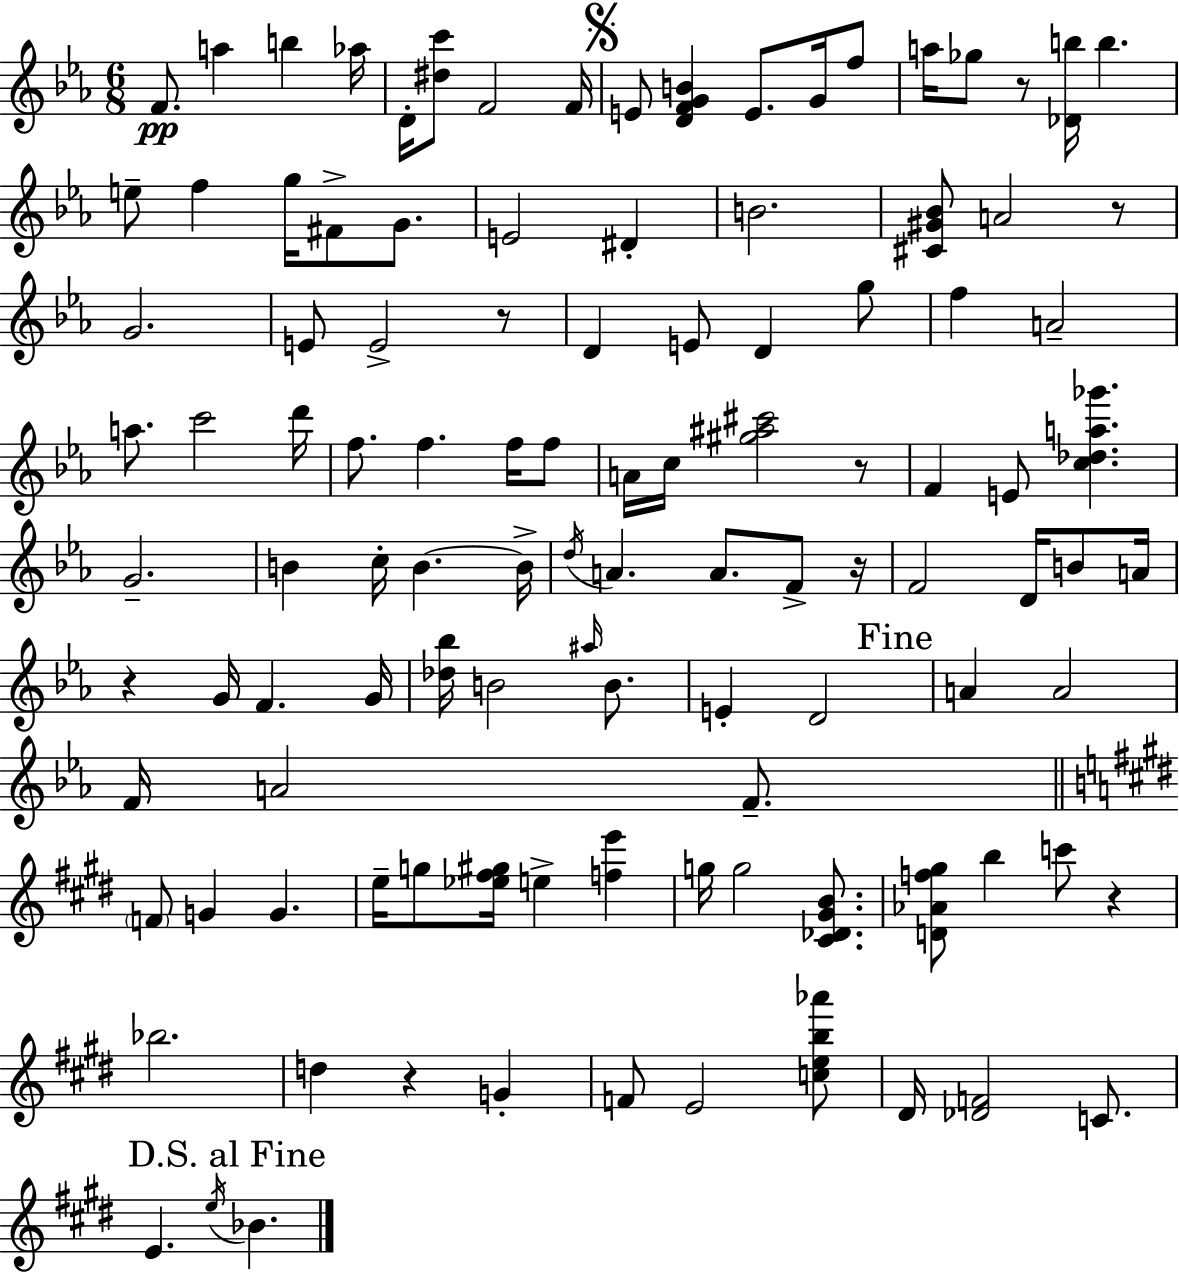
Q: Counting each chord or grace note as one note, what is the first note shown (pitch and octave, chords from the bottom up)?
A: F4